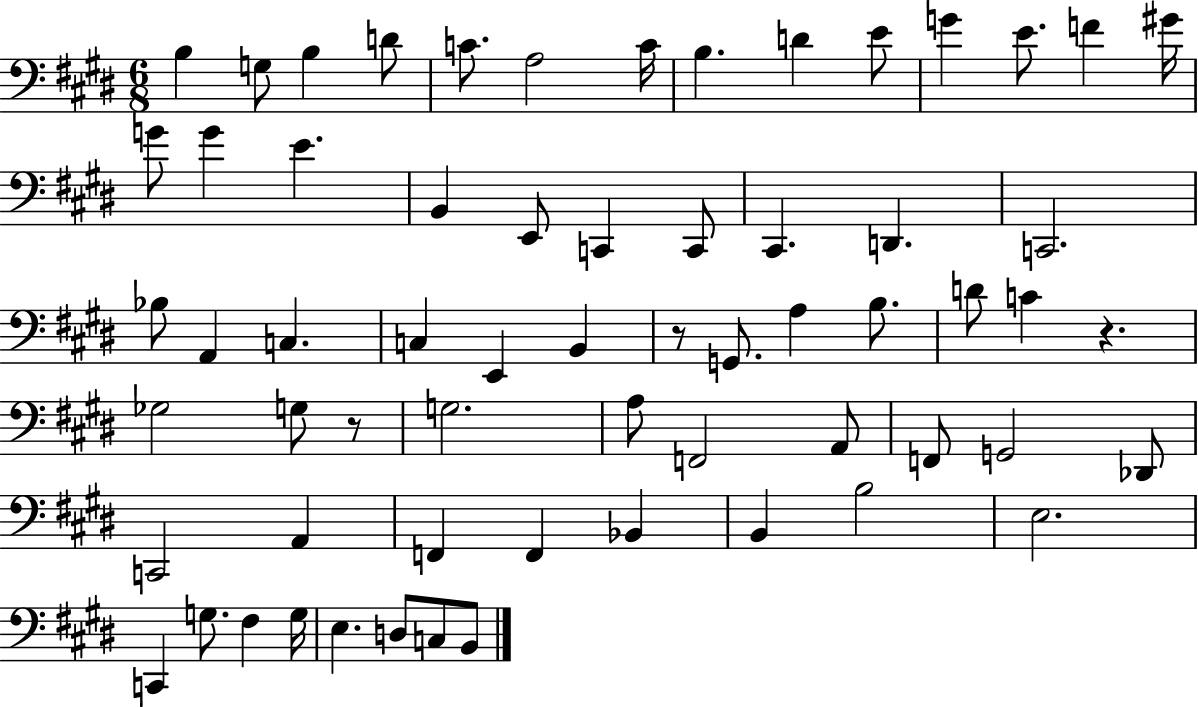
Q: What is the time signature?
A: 6/8